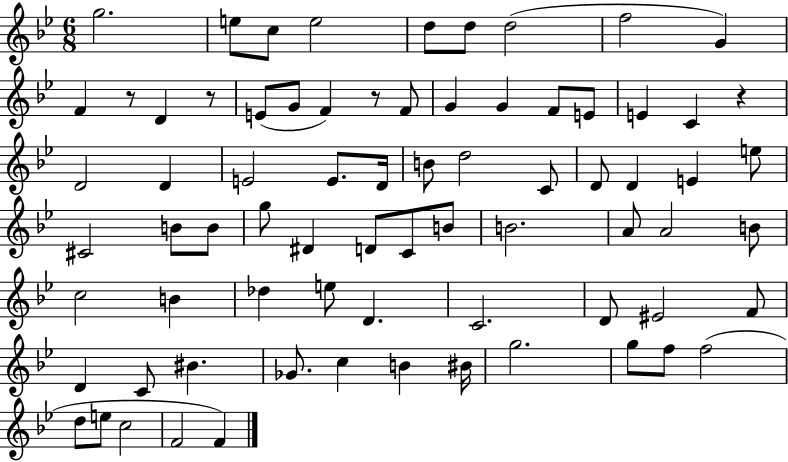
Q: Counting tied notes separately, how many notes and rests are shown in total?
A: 74